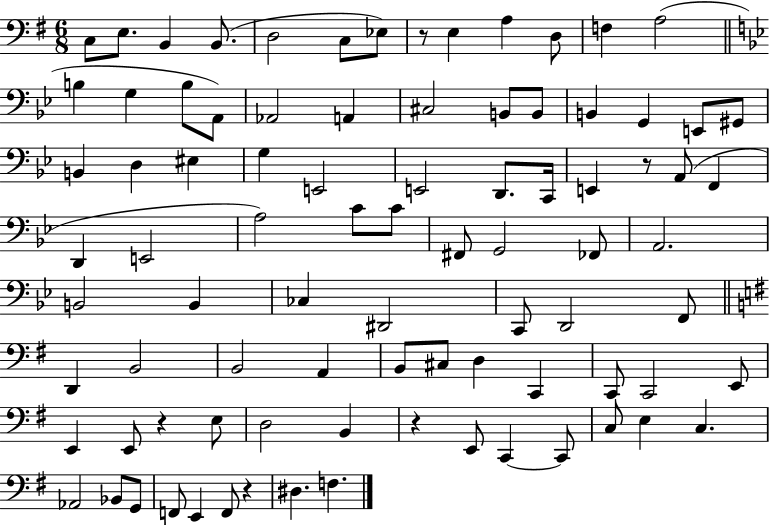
X:1
T:
M:6/8
L:1/8
K:G clef=bass
C, E,3/2 B,,2 (B,,3/2 | D,4 C, _E,) | z E,2 A,2 D, | =F,2 (A,4 ||
K:Bb clef=bass
=B,2 G,2 =B, A,,) | _A,,4 =A,,2 | ^C,4 =B,, =B,, | =B,,2 G,,2 =E,, ^G,, |
=B,,2 D,2 ^E,2 | G,2 =E,,4 | =E,,4 D,,3/2 C,,/2 | =E,,2 z (A,, F,,2 |
D,,2 =E,,4 | A,4) C C | ^F,, G,,4 _F,, | A,,6 |
=B,,4 =B,,2 | _C,2 ^D,,4 | C,, D,,4 F,, ||
K:G clef=bass
D,,2 B,,4 | B,,4 A,,2 | B,, ^C, D,2 =C,,2 | C,, C,,4 E,, |
E,,2 E,, z2 E, | D,4 B,,2 | z2 E,, C,,2- C,, | C, E,2 C,3 |
_A,,4 _B,, G,, | =F,, E,,2 =F,, z2 | ^D,3 =F,3 |]